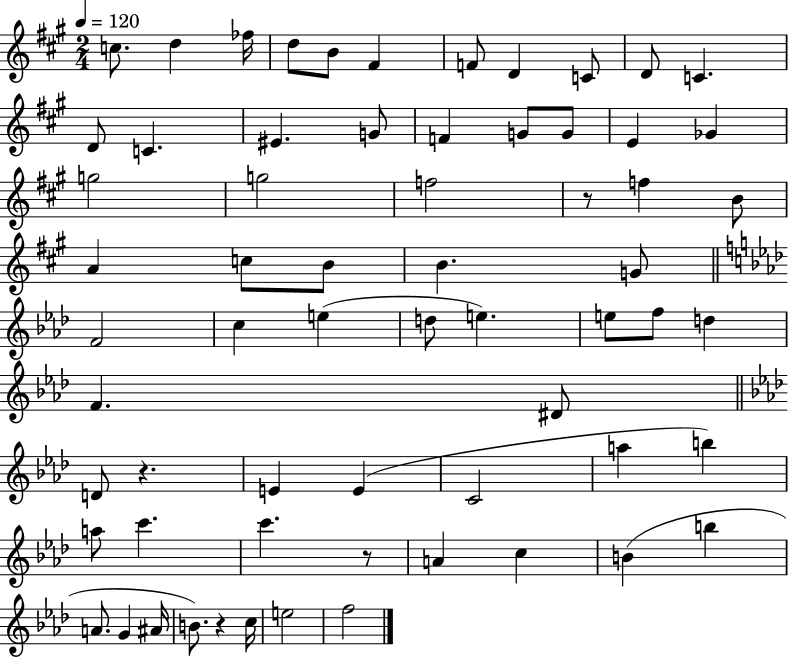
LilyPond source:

{
  \clef treble
  \numericTimeSignature
  \time 2/4
  \key a \major
  \tempo 4 = 120
  c''8. d''4 fes''16 | d''8 b'8 fis'4 | f'8 d'4 c'8 | d'8 c'4. | \break d'8 c'4. | eis'4. g'8 | f'4 g'8 g'8 | e'4 ges'4 | \break g''2 | g''2 | f''2 | r8 f''4 b'8 | \break a'4 c''8 b'8 | b'4. g'8 | \bar "||" \break \key f \minor f'2 | c''4 e''4( | d''8 e''4.) | e''8 f''8 d''4 | \break f'4. dis'8 | \bar "||" \break \key aes \major d'8 r4. | e'4 e'4( | c'2 | a''4 b''4) | \break a''8 c'''4. | c'''4. r8 | a'4 c''4 | b'4( b''4 | \break a'8. g'4 ais'16 | b'8.) r4 c''16 | e''2 | f''2 | \break \bar "|."
}